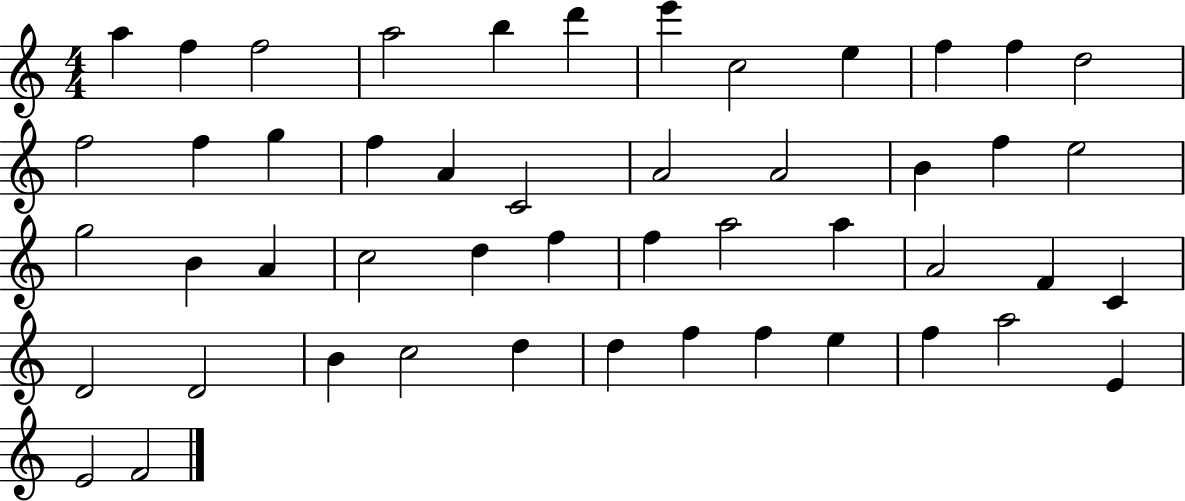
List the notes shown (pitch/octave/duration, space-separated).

A5/q F5/q F5/h A5/h B5/q D6/q E6/q C5/h E5/q F5/q F5/q D5/h F5/h F5/q G5/q F5/q A4/q C4/h A4/h A4/h B4/q F5/q E5/h G5/h B4/q A4/q C5/h D5/q F5/q F5/q A5/h A5/q A4/h F4/q C4/q D4/h D4/h B4/q C5/h D5/q D5/q F5/q F5/q E5/q F5/q A5/h E4/q E4/h F4/h